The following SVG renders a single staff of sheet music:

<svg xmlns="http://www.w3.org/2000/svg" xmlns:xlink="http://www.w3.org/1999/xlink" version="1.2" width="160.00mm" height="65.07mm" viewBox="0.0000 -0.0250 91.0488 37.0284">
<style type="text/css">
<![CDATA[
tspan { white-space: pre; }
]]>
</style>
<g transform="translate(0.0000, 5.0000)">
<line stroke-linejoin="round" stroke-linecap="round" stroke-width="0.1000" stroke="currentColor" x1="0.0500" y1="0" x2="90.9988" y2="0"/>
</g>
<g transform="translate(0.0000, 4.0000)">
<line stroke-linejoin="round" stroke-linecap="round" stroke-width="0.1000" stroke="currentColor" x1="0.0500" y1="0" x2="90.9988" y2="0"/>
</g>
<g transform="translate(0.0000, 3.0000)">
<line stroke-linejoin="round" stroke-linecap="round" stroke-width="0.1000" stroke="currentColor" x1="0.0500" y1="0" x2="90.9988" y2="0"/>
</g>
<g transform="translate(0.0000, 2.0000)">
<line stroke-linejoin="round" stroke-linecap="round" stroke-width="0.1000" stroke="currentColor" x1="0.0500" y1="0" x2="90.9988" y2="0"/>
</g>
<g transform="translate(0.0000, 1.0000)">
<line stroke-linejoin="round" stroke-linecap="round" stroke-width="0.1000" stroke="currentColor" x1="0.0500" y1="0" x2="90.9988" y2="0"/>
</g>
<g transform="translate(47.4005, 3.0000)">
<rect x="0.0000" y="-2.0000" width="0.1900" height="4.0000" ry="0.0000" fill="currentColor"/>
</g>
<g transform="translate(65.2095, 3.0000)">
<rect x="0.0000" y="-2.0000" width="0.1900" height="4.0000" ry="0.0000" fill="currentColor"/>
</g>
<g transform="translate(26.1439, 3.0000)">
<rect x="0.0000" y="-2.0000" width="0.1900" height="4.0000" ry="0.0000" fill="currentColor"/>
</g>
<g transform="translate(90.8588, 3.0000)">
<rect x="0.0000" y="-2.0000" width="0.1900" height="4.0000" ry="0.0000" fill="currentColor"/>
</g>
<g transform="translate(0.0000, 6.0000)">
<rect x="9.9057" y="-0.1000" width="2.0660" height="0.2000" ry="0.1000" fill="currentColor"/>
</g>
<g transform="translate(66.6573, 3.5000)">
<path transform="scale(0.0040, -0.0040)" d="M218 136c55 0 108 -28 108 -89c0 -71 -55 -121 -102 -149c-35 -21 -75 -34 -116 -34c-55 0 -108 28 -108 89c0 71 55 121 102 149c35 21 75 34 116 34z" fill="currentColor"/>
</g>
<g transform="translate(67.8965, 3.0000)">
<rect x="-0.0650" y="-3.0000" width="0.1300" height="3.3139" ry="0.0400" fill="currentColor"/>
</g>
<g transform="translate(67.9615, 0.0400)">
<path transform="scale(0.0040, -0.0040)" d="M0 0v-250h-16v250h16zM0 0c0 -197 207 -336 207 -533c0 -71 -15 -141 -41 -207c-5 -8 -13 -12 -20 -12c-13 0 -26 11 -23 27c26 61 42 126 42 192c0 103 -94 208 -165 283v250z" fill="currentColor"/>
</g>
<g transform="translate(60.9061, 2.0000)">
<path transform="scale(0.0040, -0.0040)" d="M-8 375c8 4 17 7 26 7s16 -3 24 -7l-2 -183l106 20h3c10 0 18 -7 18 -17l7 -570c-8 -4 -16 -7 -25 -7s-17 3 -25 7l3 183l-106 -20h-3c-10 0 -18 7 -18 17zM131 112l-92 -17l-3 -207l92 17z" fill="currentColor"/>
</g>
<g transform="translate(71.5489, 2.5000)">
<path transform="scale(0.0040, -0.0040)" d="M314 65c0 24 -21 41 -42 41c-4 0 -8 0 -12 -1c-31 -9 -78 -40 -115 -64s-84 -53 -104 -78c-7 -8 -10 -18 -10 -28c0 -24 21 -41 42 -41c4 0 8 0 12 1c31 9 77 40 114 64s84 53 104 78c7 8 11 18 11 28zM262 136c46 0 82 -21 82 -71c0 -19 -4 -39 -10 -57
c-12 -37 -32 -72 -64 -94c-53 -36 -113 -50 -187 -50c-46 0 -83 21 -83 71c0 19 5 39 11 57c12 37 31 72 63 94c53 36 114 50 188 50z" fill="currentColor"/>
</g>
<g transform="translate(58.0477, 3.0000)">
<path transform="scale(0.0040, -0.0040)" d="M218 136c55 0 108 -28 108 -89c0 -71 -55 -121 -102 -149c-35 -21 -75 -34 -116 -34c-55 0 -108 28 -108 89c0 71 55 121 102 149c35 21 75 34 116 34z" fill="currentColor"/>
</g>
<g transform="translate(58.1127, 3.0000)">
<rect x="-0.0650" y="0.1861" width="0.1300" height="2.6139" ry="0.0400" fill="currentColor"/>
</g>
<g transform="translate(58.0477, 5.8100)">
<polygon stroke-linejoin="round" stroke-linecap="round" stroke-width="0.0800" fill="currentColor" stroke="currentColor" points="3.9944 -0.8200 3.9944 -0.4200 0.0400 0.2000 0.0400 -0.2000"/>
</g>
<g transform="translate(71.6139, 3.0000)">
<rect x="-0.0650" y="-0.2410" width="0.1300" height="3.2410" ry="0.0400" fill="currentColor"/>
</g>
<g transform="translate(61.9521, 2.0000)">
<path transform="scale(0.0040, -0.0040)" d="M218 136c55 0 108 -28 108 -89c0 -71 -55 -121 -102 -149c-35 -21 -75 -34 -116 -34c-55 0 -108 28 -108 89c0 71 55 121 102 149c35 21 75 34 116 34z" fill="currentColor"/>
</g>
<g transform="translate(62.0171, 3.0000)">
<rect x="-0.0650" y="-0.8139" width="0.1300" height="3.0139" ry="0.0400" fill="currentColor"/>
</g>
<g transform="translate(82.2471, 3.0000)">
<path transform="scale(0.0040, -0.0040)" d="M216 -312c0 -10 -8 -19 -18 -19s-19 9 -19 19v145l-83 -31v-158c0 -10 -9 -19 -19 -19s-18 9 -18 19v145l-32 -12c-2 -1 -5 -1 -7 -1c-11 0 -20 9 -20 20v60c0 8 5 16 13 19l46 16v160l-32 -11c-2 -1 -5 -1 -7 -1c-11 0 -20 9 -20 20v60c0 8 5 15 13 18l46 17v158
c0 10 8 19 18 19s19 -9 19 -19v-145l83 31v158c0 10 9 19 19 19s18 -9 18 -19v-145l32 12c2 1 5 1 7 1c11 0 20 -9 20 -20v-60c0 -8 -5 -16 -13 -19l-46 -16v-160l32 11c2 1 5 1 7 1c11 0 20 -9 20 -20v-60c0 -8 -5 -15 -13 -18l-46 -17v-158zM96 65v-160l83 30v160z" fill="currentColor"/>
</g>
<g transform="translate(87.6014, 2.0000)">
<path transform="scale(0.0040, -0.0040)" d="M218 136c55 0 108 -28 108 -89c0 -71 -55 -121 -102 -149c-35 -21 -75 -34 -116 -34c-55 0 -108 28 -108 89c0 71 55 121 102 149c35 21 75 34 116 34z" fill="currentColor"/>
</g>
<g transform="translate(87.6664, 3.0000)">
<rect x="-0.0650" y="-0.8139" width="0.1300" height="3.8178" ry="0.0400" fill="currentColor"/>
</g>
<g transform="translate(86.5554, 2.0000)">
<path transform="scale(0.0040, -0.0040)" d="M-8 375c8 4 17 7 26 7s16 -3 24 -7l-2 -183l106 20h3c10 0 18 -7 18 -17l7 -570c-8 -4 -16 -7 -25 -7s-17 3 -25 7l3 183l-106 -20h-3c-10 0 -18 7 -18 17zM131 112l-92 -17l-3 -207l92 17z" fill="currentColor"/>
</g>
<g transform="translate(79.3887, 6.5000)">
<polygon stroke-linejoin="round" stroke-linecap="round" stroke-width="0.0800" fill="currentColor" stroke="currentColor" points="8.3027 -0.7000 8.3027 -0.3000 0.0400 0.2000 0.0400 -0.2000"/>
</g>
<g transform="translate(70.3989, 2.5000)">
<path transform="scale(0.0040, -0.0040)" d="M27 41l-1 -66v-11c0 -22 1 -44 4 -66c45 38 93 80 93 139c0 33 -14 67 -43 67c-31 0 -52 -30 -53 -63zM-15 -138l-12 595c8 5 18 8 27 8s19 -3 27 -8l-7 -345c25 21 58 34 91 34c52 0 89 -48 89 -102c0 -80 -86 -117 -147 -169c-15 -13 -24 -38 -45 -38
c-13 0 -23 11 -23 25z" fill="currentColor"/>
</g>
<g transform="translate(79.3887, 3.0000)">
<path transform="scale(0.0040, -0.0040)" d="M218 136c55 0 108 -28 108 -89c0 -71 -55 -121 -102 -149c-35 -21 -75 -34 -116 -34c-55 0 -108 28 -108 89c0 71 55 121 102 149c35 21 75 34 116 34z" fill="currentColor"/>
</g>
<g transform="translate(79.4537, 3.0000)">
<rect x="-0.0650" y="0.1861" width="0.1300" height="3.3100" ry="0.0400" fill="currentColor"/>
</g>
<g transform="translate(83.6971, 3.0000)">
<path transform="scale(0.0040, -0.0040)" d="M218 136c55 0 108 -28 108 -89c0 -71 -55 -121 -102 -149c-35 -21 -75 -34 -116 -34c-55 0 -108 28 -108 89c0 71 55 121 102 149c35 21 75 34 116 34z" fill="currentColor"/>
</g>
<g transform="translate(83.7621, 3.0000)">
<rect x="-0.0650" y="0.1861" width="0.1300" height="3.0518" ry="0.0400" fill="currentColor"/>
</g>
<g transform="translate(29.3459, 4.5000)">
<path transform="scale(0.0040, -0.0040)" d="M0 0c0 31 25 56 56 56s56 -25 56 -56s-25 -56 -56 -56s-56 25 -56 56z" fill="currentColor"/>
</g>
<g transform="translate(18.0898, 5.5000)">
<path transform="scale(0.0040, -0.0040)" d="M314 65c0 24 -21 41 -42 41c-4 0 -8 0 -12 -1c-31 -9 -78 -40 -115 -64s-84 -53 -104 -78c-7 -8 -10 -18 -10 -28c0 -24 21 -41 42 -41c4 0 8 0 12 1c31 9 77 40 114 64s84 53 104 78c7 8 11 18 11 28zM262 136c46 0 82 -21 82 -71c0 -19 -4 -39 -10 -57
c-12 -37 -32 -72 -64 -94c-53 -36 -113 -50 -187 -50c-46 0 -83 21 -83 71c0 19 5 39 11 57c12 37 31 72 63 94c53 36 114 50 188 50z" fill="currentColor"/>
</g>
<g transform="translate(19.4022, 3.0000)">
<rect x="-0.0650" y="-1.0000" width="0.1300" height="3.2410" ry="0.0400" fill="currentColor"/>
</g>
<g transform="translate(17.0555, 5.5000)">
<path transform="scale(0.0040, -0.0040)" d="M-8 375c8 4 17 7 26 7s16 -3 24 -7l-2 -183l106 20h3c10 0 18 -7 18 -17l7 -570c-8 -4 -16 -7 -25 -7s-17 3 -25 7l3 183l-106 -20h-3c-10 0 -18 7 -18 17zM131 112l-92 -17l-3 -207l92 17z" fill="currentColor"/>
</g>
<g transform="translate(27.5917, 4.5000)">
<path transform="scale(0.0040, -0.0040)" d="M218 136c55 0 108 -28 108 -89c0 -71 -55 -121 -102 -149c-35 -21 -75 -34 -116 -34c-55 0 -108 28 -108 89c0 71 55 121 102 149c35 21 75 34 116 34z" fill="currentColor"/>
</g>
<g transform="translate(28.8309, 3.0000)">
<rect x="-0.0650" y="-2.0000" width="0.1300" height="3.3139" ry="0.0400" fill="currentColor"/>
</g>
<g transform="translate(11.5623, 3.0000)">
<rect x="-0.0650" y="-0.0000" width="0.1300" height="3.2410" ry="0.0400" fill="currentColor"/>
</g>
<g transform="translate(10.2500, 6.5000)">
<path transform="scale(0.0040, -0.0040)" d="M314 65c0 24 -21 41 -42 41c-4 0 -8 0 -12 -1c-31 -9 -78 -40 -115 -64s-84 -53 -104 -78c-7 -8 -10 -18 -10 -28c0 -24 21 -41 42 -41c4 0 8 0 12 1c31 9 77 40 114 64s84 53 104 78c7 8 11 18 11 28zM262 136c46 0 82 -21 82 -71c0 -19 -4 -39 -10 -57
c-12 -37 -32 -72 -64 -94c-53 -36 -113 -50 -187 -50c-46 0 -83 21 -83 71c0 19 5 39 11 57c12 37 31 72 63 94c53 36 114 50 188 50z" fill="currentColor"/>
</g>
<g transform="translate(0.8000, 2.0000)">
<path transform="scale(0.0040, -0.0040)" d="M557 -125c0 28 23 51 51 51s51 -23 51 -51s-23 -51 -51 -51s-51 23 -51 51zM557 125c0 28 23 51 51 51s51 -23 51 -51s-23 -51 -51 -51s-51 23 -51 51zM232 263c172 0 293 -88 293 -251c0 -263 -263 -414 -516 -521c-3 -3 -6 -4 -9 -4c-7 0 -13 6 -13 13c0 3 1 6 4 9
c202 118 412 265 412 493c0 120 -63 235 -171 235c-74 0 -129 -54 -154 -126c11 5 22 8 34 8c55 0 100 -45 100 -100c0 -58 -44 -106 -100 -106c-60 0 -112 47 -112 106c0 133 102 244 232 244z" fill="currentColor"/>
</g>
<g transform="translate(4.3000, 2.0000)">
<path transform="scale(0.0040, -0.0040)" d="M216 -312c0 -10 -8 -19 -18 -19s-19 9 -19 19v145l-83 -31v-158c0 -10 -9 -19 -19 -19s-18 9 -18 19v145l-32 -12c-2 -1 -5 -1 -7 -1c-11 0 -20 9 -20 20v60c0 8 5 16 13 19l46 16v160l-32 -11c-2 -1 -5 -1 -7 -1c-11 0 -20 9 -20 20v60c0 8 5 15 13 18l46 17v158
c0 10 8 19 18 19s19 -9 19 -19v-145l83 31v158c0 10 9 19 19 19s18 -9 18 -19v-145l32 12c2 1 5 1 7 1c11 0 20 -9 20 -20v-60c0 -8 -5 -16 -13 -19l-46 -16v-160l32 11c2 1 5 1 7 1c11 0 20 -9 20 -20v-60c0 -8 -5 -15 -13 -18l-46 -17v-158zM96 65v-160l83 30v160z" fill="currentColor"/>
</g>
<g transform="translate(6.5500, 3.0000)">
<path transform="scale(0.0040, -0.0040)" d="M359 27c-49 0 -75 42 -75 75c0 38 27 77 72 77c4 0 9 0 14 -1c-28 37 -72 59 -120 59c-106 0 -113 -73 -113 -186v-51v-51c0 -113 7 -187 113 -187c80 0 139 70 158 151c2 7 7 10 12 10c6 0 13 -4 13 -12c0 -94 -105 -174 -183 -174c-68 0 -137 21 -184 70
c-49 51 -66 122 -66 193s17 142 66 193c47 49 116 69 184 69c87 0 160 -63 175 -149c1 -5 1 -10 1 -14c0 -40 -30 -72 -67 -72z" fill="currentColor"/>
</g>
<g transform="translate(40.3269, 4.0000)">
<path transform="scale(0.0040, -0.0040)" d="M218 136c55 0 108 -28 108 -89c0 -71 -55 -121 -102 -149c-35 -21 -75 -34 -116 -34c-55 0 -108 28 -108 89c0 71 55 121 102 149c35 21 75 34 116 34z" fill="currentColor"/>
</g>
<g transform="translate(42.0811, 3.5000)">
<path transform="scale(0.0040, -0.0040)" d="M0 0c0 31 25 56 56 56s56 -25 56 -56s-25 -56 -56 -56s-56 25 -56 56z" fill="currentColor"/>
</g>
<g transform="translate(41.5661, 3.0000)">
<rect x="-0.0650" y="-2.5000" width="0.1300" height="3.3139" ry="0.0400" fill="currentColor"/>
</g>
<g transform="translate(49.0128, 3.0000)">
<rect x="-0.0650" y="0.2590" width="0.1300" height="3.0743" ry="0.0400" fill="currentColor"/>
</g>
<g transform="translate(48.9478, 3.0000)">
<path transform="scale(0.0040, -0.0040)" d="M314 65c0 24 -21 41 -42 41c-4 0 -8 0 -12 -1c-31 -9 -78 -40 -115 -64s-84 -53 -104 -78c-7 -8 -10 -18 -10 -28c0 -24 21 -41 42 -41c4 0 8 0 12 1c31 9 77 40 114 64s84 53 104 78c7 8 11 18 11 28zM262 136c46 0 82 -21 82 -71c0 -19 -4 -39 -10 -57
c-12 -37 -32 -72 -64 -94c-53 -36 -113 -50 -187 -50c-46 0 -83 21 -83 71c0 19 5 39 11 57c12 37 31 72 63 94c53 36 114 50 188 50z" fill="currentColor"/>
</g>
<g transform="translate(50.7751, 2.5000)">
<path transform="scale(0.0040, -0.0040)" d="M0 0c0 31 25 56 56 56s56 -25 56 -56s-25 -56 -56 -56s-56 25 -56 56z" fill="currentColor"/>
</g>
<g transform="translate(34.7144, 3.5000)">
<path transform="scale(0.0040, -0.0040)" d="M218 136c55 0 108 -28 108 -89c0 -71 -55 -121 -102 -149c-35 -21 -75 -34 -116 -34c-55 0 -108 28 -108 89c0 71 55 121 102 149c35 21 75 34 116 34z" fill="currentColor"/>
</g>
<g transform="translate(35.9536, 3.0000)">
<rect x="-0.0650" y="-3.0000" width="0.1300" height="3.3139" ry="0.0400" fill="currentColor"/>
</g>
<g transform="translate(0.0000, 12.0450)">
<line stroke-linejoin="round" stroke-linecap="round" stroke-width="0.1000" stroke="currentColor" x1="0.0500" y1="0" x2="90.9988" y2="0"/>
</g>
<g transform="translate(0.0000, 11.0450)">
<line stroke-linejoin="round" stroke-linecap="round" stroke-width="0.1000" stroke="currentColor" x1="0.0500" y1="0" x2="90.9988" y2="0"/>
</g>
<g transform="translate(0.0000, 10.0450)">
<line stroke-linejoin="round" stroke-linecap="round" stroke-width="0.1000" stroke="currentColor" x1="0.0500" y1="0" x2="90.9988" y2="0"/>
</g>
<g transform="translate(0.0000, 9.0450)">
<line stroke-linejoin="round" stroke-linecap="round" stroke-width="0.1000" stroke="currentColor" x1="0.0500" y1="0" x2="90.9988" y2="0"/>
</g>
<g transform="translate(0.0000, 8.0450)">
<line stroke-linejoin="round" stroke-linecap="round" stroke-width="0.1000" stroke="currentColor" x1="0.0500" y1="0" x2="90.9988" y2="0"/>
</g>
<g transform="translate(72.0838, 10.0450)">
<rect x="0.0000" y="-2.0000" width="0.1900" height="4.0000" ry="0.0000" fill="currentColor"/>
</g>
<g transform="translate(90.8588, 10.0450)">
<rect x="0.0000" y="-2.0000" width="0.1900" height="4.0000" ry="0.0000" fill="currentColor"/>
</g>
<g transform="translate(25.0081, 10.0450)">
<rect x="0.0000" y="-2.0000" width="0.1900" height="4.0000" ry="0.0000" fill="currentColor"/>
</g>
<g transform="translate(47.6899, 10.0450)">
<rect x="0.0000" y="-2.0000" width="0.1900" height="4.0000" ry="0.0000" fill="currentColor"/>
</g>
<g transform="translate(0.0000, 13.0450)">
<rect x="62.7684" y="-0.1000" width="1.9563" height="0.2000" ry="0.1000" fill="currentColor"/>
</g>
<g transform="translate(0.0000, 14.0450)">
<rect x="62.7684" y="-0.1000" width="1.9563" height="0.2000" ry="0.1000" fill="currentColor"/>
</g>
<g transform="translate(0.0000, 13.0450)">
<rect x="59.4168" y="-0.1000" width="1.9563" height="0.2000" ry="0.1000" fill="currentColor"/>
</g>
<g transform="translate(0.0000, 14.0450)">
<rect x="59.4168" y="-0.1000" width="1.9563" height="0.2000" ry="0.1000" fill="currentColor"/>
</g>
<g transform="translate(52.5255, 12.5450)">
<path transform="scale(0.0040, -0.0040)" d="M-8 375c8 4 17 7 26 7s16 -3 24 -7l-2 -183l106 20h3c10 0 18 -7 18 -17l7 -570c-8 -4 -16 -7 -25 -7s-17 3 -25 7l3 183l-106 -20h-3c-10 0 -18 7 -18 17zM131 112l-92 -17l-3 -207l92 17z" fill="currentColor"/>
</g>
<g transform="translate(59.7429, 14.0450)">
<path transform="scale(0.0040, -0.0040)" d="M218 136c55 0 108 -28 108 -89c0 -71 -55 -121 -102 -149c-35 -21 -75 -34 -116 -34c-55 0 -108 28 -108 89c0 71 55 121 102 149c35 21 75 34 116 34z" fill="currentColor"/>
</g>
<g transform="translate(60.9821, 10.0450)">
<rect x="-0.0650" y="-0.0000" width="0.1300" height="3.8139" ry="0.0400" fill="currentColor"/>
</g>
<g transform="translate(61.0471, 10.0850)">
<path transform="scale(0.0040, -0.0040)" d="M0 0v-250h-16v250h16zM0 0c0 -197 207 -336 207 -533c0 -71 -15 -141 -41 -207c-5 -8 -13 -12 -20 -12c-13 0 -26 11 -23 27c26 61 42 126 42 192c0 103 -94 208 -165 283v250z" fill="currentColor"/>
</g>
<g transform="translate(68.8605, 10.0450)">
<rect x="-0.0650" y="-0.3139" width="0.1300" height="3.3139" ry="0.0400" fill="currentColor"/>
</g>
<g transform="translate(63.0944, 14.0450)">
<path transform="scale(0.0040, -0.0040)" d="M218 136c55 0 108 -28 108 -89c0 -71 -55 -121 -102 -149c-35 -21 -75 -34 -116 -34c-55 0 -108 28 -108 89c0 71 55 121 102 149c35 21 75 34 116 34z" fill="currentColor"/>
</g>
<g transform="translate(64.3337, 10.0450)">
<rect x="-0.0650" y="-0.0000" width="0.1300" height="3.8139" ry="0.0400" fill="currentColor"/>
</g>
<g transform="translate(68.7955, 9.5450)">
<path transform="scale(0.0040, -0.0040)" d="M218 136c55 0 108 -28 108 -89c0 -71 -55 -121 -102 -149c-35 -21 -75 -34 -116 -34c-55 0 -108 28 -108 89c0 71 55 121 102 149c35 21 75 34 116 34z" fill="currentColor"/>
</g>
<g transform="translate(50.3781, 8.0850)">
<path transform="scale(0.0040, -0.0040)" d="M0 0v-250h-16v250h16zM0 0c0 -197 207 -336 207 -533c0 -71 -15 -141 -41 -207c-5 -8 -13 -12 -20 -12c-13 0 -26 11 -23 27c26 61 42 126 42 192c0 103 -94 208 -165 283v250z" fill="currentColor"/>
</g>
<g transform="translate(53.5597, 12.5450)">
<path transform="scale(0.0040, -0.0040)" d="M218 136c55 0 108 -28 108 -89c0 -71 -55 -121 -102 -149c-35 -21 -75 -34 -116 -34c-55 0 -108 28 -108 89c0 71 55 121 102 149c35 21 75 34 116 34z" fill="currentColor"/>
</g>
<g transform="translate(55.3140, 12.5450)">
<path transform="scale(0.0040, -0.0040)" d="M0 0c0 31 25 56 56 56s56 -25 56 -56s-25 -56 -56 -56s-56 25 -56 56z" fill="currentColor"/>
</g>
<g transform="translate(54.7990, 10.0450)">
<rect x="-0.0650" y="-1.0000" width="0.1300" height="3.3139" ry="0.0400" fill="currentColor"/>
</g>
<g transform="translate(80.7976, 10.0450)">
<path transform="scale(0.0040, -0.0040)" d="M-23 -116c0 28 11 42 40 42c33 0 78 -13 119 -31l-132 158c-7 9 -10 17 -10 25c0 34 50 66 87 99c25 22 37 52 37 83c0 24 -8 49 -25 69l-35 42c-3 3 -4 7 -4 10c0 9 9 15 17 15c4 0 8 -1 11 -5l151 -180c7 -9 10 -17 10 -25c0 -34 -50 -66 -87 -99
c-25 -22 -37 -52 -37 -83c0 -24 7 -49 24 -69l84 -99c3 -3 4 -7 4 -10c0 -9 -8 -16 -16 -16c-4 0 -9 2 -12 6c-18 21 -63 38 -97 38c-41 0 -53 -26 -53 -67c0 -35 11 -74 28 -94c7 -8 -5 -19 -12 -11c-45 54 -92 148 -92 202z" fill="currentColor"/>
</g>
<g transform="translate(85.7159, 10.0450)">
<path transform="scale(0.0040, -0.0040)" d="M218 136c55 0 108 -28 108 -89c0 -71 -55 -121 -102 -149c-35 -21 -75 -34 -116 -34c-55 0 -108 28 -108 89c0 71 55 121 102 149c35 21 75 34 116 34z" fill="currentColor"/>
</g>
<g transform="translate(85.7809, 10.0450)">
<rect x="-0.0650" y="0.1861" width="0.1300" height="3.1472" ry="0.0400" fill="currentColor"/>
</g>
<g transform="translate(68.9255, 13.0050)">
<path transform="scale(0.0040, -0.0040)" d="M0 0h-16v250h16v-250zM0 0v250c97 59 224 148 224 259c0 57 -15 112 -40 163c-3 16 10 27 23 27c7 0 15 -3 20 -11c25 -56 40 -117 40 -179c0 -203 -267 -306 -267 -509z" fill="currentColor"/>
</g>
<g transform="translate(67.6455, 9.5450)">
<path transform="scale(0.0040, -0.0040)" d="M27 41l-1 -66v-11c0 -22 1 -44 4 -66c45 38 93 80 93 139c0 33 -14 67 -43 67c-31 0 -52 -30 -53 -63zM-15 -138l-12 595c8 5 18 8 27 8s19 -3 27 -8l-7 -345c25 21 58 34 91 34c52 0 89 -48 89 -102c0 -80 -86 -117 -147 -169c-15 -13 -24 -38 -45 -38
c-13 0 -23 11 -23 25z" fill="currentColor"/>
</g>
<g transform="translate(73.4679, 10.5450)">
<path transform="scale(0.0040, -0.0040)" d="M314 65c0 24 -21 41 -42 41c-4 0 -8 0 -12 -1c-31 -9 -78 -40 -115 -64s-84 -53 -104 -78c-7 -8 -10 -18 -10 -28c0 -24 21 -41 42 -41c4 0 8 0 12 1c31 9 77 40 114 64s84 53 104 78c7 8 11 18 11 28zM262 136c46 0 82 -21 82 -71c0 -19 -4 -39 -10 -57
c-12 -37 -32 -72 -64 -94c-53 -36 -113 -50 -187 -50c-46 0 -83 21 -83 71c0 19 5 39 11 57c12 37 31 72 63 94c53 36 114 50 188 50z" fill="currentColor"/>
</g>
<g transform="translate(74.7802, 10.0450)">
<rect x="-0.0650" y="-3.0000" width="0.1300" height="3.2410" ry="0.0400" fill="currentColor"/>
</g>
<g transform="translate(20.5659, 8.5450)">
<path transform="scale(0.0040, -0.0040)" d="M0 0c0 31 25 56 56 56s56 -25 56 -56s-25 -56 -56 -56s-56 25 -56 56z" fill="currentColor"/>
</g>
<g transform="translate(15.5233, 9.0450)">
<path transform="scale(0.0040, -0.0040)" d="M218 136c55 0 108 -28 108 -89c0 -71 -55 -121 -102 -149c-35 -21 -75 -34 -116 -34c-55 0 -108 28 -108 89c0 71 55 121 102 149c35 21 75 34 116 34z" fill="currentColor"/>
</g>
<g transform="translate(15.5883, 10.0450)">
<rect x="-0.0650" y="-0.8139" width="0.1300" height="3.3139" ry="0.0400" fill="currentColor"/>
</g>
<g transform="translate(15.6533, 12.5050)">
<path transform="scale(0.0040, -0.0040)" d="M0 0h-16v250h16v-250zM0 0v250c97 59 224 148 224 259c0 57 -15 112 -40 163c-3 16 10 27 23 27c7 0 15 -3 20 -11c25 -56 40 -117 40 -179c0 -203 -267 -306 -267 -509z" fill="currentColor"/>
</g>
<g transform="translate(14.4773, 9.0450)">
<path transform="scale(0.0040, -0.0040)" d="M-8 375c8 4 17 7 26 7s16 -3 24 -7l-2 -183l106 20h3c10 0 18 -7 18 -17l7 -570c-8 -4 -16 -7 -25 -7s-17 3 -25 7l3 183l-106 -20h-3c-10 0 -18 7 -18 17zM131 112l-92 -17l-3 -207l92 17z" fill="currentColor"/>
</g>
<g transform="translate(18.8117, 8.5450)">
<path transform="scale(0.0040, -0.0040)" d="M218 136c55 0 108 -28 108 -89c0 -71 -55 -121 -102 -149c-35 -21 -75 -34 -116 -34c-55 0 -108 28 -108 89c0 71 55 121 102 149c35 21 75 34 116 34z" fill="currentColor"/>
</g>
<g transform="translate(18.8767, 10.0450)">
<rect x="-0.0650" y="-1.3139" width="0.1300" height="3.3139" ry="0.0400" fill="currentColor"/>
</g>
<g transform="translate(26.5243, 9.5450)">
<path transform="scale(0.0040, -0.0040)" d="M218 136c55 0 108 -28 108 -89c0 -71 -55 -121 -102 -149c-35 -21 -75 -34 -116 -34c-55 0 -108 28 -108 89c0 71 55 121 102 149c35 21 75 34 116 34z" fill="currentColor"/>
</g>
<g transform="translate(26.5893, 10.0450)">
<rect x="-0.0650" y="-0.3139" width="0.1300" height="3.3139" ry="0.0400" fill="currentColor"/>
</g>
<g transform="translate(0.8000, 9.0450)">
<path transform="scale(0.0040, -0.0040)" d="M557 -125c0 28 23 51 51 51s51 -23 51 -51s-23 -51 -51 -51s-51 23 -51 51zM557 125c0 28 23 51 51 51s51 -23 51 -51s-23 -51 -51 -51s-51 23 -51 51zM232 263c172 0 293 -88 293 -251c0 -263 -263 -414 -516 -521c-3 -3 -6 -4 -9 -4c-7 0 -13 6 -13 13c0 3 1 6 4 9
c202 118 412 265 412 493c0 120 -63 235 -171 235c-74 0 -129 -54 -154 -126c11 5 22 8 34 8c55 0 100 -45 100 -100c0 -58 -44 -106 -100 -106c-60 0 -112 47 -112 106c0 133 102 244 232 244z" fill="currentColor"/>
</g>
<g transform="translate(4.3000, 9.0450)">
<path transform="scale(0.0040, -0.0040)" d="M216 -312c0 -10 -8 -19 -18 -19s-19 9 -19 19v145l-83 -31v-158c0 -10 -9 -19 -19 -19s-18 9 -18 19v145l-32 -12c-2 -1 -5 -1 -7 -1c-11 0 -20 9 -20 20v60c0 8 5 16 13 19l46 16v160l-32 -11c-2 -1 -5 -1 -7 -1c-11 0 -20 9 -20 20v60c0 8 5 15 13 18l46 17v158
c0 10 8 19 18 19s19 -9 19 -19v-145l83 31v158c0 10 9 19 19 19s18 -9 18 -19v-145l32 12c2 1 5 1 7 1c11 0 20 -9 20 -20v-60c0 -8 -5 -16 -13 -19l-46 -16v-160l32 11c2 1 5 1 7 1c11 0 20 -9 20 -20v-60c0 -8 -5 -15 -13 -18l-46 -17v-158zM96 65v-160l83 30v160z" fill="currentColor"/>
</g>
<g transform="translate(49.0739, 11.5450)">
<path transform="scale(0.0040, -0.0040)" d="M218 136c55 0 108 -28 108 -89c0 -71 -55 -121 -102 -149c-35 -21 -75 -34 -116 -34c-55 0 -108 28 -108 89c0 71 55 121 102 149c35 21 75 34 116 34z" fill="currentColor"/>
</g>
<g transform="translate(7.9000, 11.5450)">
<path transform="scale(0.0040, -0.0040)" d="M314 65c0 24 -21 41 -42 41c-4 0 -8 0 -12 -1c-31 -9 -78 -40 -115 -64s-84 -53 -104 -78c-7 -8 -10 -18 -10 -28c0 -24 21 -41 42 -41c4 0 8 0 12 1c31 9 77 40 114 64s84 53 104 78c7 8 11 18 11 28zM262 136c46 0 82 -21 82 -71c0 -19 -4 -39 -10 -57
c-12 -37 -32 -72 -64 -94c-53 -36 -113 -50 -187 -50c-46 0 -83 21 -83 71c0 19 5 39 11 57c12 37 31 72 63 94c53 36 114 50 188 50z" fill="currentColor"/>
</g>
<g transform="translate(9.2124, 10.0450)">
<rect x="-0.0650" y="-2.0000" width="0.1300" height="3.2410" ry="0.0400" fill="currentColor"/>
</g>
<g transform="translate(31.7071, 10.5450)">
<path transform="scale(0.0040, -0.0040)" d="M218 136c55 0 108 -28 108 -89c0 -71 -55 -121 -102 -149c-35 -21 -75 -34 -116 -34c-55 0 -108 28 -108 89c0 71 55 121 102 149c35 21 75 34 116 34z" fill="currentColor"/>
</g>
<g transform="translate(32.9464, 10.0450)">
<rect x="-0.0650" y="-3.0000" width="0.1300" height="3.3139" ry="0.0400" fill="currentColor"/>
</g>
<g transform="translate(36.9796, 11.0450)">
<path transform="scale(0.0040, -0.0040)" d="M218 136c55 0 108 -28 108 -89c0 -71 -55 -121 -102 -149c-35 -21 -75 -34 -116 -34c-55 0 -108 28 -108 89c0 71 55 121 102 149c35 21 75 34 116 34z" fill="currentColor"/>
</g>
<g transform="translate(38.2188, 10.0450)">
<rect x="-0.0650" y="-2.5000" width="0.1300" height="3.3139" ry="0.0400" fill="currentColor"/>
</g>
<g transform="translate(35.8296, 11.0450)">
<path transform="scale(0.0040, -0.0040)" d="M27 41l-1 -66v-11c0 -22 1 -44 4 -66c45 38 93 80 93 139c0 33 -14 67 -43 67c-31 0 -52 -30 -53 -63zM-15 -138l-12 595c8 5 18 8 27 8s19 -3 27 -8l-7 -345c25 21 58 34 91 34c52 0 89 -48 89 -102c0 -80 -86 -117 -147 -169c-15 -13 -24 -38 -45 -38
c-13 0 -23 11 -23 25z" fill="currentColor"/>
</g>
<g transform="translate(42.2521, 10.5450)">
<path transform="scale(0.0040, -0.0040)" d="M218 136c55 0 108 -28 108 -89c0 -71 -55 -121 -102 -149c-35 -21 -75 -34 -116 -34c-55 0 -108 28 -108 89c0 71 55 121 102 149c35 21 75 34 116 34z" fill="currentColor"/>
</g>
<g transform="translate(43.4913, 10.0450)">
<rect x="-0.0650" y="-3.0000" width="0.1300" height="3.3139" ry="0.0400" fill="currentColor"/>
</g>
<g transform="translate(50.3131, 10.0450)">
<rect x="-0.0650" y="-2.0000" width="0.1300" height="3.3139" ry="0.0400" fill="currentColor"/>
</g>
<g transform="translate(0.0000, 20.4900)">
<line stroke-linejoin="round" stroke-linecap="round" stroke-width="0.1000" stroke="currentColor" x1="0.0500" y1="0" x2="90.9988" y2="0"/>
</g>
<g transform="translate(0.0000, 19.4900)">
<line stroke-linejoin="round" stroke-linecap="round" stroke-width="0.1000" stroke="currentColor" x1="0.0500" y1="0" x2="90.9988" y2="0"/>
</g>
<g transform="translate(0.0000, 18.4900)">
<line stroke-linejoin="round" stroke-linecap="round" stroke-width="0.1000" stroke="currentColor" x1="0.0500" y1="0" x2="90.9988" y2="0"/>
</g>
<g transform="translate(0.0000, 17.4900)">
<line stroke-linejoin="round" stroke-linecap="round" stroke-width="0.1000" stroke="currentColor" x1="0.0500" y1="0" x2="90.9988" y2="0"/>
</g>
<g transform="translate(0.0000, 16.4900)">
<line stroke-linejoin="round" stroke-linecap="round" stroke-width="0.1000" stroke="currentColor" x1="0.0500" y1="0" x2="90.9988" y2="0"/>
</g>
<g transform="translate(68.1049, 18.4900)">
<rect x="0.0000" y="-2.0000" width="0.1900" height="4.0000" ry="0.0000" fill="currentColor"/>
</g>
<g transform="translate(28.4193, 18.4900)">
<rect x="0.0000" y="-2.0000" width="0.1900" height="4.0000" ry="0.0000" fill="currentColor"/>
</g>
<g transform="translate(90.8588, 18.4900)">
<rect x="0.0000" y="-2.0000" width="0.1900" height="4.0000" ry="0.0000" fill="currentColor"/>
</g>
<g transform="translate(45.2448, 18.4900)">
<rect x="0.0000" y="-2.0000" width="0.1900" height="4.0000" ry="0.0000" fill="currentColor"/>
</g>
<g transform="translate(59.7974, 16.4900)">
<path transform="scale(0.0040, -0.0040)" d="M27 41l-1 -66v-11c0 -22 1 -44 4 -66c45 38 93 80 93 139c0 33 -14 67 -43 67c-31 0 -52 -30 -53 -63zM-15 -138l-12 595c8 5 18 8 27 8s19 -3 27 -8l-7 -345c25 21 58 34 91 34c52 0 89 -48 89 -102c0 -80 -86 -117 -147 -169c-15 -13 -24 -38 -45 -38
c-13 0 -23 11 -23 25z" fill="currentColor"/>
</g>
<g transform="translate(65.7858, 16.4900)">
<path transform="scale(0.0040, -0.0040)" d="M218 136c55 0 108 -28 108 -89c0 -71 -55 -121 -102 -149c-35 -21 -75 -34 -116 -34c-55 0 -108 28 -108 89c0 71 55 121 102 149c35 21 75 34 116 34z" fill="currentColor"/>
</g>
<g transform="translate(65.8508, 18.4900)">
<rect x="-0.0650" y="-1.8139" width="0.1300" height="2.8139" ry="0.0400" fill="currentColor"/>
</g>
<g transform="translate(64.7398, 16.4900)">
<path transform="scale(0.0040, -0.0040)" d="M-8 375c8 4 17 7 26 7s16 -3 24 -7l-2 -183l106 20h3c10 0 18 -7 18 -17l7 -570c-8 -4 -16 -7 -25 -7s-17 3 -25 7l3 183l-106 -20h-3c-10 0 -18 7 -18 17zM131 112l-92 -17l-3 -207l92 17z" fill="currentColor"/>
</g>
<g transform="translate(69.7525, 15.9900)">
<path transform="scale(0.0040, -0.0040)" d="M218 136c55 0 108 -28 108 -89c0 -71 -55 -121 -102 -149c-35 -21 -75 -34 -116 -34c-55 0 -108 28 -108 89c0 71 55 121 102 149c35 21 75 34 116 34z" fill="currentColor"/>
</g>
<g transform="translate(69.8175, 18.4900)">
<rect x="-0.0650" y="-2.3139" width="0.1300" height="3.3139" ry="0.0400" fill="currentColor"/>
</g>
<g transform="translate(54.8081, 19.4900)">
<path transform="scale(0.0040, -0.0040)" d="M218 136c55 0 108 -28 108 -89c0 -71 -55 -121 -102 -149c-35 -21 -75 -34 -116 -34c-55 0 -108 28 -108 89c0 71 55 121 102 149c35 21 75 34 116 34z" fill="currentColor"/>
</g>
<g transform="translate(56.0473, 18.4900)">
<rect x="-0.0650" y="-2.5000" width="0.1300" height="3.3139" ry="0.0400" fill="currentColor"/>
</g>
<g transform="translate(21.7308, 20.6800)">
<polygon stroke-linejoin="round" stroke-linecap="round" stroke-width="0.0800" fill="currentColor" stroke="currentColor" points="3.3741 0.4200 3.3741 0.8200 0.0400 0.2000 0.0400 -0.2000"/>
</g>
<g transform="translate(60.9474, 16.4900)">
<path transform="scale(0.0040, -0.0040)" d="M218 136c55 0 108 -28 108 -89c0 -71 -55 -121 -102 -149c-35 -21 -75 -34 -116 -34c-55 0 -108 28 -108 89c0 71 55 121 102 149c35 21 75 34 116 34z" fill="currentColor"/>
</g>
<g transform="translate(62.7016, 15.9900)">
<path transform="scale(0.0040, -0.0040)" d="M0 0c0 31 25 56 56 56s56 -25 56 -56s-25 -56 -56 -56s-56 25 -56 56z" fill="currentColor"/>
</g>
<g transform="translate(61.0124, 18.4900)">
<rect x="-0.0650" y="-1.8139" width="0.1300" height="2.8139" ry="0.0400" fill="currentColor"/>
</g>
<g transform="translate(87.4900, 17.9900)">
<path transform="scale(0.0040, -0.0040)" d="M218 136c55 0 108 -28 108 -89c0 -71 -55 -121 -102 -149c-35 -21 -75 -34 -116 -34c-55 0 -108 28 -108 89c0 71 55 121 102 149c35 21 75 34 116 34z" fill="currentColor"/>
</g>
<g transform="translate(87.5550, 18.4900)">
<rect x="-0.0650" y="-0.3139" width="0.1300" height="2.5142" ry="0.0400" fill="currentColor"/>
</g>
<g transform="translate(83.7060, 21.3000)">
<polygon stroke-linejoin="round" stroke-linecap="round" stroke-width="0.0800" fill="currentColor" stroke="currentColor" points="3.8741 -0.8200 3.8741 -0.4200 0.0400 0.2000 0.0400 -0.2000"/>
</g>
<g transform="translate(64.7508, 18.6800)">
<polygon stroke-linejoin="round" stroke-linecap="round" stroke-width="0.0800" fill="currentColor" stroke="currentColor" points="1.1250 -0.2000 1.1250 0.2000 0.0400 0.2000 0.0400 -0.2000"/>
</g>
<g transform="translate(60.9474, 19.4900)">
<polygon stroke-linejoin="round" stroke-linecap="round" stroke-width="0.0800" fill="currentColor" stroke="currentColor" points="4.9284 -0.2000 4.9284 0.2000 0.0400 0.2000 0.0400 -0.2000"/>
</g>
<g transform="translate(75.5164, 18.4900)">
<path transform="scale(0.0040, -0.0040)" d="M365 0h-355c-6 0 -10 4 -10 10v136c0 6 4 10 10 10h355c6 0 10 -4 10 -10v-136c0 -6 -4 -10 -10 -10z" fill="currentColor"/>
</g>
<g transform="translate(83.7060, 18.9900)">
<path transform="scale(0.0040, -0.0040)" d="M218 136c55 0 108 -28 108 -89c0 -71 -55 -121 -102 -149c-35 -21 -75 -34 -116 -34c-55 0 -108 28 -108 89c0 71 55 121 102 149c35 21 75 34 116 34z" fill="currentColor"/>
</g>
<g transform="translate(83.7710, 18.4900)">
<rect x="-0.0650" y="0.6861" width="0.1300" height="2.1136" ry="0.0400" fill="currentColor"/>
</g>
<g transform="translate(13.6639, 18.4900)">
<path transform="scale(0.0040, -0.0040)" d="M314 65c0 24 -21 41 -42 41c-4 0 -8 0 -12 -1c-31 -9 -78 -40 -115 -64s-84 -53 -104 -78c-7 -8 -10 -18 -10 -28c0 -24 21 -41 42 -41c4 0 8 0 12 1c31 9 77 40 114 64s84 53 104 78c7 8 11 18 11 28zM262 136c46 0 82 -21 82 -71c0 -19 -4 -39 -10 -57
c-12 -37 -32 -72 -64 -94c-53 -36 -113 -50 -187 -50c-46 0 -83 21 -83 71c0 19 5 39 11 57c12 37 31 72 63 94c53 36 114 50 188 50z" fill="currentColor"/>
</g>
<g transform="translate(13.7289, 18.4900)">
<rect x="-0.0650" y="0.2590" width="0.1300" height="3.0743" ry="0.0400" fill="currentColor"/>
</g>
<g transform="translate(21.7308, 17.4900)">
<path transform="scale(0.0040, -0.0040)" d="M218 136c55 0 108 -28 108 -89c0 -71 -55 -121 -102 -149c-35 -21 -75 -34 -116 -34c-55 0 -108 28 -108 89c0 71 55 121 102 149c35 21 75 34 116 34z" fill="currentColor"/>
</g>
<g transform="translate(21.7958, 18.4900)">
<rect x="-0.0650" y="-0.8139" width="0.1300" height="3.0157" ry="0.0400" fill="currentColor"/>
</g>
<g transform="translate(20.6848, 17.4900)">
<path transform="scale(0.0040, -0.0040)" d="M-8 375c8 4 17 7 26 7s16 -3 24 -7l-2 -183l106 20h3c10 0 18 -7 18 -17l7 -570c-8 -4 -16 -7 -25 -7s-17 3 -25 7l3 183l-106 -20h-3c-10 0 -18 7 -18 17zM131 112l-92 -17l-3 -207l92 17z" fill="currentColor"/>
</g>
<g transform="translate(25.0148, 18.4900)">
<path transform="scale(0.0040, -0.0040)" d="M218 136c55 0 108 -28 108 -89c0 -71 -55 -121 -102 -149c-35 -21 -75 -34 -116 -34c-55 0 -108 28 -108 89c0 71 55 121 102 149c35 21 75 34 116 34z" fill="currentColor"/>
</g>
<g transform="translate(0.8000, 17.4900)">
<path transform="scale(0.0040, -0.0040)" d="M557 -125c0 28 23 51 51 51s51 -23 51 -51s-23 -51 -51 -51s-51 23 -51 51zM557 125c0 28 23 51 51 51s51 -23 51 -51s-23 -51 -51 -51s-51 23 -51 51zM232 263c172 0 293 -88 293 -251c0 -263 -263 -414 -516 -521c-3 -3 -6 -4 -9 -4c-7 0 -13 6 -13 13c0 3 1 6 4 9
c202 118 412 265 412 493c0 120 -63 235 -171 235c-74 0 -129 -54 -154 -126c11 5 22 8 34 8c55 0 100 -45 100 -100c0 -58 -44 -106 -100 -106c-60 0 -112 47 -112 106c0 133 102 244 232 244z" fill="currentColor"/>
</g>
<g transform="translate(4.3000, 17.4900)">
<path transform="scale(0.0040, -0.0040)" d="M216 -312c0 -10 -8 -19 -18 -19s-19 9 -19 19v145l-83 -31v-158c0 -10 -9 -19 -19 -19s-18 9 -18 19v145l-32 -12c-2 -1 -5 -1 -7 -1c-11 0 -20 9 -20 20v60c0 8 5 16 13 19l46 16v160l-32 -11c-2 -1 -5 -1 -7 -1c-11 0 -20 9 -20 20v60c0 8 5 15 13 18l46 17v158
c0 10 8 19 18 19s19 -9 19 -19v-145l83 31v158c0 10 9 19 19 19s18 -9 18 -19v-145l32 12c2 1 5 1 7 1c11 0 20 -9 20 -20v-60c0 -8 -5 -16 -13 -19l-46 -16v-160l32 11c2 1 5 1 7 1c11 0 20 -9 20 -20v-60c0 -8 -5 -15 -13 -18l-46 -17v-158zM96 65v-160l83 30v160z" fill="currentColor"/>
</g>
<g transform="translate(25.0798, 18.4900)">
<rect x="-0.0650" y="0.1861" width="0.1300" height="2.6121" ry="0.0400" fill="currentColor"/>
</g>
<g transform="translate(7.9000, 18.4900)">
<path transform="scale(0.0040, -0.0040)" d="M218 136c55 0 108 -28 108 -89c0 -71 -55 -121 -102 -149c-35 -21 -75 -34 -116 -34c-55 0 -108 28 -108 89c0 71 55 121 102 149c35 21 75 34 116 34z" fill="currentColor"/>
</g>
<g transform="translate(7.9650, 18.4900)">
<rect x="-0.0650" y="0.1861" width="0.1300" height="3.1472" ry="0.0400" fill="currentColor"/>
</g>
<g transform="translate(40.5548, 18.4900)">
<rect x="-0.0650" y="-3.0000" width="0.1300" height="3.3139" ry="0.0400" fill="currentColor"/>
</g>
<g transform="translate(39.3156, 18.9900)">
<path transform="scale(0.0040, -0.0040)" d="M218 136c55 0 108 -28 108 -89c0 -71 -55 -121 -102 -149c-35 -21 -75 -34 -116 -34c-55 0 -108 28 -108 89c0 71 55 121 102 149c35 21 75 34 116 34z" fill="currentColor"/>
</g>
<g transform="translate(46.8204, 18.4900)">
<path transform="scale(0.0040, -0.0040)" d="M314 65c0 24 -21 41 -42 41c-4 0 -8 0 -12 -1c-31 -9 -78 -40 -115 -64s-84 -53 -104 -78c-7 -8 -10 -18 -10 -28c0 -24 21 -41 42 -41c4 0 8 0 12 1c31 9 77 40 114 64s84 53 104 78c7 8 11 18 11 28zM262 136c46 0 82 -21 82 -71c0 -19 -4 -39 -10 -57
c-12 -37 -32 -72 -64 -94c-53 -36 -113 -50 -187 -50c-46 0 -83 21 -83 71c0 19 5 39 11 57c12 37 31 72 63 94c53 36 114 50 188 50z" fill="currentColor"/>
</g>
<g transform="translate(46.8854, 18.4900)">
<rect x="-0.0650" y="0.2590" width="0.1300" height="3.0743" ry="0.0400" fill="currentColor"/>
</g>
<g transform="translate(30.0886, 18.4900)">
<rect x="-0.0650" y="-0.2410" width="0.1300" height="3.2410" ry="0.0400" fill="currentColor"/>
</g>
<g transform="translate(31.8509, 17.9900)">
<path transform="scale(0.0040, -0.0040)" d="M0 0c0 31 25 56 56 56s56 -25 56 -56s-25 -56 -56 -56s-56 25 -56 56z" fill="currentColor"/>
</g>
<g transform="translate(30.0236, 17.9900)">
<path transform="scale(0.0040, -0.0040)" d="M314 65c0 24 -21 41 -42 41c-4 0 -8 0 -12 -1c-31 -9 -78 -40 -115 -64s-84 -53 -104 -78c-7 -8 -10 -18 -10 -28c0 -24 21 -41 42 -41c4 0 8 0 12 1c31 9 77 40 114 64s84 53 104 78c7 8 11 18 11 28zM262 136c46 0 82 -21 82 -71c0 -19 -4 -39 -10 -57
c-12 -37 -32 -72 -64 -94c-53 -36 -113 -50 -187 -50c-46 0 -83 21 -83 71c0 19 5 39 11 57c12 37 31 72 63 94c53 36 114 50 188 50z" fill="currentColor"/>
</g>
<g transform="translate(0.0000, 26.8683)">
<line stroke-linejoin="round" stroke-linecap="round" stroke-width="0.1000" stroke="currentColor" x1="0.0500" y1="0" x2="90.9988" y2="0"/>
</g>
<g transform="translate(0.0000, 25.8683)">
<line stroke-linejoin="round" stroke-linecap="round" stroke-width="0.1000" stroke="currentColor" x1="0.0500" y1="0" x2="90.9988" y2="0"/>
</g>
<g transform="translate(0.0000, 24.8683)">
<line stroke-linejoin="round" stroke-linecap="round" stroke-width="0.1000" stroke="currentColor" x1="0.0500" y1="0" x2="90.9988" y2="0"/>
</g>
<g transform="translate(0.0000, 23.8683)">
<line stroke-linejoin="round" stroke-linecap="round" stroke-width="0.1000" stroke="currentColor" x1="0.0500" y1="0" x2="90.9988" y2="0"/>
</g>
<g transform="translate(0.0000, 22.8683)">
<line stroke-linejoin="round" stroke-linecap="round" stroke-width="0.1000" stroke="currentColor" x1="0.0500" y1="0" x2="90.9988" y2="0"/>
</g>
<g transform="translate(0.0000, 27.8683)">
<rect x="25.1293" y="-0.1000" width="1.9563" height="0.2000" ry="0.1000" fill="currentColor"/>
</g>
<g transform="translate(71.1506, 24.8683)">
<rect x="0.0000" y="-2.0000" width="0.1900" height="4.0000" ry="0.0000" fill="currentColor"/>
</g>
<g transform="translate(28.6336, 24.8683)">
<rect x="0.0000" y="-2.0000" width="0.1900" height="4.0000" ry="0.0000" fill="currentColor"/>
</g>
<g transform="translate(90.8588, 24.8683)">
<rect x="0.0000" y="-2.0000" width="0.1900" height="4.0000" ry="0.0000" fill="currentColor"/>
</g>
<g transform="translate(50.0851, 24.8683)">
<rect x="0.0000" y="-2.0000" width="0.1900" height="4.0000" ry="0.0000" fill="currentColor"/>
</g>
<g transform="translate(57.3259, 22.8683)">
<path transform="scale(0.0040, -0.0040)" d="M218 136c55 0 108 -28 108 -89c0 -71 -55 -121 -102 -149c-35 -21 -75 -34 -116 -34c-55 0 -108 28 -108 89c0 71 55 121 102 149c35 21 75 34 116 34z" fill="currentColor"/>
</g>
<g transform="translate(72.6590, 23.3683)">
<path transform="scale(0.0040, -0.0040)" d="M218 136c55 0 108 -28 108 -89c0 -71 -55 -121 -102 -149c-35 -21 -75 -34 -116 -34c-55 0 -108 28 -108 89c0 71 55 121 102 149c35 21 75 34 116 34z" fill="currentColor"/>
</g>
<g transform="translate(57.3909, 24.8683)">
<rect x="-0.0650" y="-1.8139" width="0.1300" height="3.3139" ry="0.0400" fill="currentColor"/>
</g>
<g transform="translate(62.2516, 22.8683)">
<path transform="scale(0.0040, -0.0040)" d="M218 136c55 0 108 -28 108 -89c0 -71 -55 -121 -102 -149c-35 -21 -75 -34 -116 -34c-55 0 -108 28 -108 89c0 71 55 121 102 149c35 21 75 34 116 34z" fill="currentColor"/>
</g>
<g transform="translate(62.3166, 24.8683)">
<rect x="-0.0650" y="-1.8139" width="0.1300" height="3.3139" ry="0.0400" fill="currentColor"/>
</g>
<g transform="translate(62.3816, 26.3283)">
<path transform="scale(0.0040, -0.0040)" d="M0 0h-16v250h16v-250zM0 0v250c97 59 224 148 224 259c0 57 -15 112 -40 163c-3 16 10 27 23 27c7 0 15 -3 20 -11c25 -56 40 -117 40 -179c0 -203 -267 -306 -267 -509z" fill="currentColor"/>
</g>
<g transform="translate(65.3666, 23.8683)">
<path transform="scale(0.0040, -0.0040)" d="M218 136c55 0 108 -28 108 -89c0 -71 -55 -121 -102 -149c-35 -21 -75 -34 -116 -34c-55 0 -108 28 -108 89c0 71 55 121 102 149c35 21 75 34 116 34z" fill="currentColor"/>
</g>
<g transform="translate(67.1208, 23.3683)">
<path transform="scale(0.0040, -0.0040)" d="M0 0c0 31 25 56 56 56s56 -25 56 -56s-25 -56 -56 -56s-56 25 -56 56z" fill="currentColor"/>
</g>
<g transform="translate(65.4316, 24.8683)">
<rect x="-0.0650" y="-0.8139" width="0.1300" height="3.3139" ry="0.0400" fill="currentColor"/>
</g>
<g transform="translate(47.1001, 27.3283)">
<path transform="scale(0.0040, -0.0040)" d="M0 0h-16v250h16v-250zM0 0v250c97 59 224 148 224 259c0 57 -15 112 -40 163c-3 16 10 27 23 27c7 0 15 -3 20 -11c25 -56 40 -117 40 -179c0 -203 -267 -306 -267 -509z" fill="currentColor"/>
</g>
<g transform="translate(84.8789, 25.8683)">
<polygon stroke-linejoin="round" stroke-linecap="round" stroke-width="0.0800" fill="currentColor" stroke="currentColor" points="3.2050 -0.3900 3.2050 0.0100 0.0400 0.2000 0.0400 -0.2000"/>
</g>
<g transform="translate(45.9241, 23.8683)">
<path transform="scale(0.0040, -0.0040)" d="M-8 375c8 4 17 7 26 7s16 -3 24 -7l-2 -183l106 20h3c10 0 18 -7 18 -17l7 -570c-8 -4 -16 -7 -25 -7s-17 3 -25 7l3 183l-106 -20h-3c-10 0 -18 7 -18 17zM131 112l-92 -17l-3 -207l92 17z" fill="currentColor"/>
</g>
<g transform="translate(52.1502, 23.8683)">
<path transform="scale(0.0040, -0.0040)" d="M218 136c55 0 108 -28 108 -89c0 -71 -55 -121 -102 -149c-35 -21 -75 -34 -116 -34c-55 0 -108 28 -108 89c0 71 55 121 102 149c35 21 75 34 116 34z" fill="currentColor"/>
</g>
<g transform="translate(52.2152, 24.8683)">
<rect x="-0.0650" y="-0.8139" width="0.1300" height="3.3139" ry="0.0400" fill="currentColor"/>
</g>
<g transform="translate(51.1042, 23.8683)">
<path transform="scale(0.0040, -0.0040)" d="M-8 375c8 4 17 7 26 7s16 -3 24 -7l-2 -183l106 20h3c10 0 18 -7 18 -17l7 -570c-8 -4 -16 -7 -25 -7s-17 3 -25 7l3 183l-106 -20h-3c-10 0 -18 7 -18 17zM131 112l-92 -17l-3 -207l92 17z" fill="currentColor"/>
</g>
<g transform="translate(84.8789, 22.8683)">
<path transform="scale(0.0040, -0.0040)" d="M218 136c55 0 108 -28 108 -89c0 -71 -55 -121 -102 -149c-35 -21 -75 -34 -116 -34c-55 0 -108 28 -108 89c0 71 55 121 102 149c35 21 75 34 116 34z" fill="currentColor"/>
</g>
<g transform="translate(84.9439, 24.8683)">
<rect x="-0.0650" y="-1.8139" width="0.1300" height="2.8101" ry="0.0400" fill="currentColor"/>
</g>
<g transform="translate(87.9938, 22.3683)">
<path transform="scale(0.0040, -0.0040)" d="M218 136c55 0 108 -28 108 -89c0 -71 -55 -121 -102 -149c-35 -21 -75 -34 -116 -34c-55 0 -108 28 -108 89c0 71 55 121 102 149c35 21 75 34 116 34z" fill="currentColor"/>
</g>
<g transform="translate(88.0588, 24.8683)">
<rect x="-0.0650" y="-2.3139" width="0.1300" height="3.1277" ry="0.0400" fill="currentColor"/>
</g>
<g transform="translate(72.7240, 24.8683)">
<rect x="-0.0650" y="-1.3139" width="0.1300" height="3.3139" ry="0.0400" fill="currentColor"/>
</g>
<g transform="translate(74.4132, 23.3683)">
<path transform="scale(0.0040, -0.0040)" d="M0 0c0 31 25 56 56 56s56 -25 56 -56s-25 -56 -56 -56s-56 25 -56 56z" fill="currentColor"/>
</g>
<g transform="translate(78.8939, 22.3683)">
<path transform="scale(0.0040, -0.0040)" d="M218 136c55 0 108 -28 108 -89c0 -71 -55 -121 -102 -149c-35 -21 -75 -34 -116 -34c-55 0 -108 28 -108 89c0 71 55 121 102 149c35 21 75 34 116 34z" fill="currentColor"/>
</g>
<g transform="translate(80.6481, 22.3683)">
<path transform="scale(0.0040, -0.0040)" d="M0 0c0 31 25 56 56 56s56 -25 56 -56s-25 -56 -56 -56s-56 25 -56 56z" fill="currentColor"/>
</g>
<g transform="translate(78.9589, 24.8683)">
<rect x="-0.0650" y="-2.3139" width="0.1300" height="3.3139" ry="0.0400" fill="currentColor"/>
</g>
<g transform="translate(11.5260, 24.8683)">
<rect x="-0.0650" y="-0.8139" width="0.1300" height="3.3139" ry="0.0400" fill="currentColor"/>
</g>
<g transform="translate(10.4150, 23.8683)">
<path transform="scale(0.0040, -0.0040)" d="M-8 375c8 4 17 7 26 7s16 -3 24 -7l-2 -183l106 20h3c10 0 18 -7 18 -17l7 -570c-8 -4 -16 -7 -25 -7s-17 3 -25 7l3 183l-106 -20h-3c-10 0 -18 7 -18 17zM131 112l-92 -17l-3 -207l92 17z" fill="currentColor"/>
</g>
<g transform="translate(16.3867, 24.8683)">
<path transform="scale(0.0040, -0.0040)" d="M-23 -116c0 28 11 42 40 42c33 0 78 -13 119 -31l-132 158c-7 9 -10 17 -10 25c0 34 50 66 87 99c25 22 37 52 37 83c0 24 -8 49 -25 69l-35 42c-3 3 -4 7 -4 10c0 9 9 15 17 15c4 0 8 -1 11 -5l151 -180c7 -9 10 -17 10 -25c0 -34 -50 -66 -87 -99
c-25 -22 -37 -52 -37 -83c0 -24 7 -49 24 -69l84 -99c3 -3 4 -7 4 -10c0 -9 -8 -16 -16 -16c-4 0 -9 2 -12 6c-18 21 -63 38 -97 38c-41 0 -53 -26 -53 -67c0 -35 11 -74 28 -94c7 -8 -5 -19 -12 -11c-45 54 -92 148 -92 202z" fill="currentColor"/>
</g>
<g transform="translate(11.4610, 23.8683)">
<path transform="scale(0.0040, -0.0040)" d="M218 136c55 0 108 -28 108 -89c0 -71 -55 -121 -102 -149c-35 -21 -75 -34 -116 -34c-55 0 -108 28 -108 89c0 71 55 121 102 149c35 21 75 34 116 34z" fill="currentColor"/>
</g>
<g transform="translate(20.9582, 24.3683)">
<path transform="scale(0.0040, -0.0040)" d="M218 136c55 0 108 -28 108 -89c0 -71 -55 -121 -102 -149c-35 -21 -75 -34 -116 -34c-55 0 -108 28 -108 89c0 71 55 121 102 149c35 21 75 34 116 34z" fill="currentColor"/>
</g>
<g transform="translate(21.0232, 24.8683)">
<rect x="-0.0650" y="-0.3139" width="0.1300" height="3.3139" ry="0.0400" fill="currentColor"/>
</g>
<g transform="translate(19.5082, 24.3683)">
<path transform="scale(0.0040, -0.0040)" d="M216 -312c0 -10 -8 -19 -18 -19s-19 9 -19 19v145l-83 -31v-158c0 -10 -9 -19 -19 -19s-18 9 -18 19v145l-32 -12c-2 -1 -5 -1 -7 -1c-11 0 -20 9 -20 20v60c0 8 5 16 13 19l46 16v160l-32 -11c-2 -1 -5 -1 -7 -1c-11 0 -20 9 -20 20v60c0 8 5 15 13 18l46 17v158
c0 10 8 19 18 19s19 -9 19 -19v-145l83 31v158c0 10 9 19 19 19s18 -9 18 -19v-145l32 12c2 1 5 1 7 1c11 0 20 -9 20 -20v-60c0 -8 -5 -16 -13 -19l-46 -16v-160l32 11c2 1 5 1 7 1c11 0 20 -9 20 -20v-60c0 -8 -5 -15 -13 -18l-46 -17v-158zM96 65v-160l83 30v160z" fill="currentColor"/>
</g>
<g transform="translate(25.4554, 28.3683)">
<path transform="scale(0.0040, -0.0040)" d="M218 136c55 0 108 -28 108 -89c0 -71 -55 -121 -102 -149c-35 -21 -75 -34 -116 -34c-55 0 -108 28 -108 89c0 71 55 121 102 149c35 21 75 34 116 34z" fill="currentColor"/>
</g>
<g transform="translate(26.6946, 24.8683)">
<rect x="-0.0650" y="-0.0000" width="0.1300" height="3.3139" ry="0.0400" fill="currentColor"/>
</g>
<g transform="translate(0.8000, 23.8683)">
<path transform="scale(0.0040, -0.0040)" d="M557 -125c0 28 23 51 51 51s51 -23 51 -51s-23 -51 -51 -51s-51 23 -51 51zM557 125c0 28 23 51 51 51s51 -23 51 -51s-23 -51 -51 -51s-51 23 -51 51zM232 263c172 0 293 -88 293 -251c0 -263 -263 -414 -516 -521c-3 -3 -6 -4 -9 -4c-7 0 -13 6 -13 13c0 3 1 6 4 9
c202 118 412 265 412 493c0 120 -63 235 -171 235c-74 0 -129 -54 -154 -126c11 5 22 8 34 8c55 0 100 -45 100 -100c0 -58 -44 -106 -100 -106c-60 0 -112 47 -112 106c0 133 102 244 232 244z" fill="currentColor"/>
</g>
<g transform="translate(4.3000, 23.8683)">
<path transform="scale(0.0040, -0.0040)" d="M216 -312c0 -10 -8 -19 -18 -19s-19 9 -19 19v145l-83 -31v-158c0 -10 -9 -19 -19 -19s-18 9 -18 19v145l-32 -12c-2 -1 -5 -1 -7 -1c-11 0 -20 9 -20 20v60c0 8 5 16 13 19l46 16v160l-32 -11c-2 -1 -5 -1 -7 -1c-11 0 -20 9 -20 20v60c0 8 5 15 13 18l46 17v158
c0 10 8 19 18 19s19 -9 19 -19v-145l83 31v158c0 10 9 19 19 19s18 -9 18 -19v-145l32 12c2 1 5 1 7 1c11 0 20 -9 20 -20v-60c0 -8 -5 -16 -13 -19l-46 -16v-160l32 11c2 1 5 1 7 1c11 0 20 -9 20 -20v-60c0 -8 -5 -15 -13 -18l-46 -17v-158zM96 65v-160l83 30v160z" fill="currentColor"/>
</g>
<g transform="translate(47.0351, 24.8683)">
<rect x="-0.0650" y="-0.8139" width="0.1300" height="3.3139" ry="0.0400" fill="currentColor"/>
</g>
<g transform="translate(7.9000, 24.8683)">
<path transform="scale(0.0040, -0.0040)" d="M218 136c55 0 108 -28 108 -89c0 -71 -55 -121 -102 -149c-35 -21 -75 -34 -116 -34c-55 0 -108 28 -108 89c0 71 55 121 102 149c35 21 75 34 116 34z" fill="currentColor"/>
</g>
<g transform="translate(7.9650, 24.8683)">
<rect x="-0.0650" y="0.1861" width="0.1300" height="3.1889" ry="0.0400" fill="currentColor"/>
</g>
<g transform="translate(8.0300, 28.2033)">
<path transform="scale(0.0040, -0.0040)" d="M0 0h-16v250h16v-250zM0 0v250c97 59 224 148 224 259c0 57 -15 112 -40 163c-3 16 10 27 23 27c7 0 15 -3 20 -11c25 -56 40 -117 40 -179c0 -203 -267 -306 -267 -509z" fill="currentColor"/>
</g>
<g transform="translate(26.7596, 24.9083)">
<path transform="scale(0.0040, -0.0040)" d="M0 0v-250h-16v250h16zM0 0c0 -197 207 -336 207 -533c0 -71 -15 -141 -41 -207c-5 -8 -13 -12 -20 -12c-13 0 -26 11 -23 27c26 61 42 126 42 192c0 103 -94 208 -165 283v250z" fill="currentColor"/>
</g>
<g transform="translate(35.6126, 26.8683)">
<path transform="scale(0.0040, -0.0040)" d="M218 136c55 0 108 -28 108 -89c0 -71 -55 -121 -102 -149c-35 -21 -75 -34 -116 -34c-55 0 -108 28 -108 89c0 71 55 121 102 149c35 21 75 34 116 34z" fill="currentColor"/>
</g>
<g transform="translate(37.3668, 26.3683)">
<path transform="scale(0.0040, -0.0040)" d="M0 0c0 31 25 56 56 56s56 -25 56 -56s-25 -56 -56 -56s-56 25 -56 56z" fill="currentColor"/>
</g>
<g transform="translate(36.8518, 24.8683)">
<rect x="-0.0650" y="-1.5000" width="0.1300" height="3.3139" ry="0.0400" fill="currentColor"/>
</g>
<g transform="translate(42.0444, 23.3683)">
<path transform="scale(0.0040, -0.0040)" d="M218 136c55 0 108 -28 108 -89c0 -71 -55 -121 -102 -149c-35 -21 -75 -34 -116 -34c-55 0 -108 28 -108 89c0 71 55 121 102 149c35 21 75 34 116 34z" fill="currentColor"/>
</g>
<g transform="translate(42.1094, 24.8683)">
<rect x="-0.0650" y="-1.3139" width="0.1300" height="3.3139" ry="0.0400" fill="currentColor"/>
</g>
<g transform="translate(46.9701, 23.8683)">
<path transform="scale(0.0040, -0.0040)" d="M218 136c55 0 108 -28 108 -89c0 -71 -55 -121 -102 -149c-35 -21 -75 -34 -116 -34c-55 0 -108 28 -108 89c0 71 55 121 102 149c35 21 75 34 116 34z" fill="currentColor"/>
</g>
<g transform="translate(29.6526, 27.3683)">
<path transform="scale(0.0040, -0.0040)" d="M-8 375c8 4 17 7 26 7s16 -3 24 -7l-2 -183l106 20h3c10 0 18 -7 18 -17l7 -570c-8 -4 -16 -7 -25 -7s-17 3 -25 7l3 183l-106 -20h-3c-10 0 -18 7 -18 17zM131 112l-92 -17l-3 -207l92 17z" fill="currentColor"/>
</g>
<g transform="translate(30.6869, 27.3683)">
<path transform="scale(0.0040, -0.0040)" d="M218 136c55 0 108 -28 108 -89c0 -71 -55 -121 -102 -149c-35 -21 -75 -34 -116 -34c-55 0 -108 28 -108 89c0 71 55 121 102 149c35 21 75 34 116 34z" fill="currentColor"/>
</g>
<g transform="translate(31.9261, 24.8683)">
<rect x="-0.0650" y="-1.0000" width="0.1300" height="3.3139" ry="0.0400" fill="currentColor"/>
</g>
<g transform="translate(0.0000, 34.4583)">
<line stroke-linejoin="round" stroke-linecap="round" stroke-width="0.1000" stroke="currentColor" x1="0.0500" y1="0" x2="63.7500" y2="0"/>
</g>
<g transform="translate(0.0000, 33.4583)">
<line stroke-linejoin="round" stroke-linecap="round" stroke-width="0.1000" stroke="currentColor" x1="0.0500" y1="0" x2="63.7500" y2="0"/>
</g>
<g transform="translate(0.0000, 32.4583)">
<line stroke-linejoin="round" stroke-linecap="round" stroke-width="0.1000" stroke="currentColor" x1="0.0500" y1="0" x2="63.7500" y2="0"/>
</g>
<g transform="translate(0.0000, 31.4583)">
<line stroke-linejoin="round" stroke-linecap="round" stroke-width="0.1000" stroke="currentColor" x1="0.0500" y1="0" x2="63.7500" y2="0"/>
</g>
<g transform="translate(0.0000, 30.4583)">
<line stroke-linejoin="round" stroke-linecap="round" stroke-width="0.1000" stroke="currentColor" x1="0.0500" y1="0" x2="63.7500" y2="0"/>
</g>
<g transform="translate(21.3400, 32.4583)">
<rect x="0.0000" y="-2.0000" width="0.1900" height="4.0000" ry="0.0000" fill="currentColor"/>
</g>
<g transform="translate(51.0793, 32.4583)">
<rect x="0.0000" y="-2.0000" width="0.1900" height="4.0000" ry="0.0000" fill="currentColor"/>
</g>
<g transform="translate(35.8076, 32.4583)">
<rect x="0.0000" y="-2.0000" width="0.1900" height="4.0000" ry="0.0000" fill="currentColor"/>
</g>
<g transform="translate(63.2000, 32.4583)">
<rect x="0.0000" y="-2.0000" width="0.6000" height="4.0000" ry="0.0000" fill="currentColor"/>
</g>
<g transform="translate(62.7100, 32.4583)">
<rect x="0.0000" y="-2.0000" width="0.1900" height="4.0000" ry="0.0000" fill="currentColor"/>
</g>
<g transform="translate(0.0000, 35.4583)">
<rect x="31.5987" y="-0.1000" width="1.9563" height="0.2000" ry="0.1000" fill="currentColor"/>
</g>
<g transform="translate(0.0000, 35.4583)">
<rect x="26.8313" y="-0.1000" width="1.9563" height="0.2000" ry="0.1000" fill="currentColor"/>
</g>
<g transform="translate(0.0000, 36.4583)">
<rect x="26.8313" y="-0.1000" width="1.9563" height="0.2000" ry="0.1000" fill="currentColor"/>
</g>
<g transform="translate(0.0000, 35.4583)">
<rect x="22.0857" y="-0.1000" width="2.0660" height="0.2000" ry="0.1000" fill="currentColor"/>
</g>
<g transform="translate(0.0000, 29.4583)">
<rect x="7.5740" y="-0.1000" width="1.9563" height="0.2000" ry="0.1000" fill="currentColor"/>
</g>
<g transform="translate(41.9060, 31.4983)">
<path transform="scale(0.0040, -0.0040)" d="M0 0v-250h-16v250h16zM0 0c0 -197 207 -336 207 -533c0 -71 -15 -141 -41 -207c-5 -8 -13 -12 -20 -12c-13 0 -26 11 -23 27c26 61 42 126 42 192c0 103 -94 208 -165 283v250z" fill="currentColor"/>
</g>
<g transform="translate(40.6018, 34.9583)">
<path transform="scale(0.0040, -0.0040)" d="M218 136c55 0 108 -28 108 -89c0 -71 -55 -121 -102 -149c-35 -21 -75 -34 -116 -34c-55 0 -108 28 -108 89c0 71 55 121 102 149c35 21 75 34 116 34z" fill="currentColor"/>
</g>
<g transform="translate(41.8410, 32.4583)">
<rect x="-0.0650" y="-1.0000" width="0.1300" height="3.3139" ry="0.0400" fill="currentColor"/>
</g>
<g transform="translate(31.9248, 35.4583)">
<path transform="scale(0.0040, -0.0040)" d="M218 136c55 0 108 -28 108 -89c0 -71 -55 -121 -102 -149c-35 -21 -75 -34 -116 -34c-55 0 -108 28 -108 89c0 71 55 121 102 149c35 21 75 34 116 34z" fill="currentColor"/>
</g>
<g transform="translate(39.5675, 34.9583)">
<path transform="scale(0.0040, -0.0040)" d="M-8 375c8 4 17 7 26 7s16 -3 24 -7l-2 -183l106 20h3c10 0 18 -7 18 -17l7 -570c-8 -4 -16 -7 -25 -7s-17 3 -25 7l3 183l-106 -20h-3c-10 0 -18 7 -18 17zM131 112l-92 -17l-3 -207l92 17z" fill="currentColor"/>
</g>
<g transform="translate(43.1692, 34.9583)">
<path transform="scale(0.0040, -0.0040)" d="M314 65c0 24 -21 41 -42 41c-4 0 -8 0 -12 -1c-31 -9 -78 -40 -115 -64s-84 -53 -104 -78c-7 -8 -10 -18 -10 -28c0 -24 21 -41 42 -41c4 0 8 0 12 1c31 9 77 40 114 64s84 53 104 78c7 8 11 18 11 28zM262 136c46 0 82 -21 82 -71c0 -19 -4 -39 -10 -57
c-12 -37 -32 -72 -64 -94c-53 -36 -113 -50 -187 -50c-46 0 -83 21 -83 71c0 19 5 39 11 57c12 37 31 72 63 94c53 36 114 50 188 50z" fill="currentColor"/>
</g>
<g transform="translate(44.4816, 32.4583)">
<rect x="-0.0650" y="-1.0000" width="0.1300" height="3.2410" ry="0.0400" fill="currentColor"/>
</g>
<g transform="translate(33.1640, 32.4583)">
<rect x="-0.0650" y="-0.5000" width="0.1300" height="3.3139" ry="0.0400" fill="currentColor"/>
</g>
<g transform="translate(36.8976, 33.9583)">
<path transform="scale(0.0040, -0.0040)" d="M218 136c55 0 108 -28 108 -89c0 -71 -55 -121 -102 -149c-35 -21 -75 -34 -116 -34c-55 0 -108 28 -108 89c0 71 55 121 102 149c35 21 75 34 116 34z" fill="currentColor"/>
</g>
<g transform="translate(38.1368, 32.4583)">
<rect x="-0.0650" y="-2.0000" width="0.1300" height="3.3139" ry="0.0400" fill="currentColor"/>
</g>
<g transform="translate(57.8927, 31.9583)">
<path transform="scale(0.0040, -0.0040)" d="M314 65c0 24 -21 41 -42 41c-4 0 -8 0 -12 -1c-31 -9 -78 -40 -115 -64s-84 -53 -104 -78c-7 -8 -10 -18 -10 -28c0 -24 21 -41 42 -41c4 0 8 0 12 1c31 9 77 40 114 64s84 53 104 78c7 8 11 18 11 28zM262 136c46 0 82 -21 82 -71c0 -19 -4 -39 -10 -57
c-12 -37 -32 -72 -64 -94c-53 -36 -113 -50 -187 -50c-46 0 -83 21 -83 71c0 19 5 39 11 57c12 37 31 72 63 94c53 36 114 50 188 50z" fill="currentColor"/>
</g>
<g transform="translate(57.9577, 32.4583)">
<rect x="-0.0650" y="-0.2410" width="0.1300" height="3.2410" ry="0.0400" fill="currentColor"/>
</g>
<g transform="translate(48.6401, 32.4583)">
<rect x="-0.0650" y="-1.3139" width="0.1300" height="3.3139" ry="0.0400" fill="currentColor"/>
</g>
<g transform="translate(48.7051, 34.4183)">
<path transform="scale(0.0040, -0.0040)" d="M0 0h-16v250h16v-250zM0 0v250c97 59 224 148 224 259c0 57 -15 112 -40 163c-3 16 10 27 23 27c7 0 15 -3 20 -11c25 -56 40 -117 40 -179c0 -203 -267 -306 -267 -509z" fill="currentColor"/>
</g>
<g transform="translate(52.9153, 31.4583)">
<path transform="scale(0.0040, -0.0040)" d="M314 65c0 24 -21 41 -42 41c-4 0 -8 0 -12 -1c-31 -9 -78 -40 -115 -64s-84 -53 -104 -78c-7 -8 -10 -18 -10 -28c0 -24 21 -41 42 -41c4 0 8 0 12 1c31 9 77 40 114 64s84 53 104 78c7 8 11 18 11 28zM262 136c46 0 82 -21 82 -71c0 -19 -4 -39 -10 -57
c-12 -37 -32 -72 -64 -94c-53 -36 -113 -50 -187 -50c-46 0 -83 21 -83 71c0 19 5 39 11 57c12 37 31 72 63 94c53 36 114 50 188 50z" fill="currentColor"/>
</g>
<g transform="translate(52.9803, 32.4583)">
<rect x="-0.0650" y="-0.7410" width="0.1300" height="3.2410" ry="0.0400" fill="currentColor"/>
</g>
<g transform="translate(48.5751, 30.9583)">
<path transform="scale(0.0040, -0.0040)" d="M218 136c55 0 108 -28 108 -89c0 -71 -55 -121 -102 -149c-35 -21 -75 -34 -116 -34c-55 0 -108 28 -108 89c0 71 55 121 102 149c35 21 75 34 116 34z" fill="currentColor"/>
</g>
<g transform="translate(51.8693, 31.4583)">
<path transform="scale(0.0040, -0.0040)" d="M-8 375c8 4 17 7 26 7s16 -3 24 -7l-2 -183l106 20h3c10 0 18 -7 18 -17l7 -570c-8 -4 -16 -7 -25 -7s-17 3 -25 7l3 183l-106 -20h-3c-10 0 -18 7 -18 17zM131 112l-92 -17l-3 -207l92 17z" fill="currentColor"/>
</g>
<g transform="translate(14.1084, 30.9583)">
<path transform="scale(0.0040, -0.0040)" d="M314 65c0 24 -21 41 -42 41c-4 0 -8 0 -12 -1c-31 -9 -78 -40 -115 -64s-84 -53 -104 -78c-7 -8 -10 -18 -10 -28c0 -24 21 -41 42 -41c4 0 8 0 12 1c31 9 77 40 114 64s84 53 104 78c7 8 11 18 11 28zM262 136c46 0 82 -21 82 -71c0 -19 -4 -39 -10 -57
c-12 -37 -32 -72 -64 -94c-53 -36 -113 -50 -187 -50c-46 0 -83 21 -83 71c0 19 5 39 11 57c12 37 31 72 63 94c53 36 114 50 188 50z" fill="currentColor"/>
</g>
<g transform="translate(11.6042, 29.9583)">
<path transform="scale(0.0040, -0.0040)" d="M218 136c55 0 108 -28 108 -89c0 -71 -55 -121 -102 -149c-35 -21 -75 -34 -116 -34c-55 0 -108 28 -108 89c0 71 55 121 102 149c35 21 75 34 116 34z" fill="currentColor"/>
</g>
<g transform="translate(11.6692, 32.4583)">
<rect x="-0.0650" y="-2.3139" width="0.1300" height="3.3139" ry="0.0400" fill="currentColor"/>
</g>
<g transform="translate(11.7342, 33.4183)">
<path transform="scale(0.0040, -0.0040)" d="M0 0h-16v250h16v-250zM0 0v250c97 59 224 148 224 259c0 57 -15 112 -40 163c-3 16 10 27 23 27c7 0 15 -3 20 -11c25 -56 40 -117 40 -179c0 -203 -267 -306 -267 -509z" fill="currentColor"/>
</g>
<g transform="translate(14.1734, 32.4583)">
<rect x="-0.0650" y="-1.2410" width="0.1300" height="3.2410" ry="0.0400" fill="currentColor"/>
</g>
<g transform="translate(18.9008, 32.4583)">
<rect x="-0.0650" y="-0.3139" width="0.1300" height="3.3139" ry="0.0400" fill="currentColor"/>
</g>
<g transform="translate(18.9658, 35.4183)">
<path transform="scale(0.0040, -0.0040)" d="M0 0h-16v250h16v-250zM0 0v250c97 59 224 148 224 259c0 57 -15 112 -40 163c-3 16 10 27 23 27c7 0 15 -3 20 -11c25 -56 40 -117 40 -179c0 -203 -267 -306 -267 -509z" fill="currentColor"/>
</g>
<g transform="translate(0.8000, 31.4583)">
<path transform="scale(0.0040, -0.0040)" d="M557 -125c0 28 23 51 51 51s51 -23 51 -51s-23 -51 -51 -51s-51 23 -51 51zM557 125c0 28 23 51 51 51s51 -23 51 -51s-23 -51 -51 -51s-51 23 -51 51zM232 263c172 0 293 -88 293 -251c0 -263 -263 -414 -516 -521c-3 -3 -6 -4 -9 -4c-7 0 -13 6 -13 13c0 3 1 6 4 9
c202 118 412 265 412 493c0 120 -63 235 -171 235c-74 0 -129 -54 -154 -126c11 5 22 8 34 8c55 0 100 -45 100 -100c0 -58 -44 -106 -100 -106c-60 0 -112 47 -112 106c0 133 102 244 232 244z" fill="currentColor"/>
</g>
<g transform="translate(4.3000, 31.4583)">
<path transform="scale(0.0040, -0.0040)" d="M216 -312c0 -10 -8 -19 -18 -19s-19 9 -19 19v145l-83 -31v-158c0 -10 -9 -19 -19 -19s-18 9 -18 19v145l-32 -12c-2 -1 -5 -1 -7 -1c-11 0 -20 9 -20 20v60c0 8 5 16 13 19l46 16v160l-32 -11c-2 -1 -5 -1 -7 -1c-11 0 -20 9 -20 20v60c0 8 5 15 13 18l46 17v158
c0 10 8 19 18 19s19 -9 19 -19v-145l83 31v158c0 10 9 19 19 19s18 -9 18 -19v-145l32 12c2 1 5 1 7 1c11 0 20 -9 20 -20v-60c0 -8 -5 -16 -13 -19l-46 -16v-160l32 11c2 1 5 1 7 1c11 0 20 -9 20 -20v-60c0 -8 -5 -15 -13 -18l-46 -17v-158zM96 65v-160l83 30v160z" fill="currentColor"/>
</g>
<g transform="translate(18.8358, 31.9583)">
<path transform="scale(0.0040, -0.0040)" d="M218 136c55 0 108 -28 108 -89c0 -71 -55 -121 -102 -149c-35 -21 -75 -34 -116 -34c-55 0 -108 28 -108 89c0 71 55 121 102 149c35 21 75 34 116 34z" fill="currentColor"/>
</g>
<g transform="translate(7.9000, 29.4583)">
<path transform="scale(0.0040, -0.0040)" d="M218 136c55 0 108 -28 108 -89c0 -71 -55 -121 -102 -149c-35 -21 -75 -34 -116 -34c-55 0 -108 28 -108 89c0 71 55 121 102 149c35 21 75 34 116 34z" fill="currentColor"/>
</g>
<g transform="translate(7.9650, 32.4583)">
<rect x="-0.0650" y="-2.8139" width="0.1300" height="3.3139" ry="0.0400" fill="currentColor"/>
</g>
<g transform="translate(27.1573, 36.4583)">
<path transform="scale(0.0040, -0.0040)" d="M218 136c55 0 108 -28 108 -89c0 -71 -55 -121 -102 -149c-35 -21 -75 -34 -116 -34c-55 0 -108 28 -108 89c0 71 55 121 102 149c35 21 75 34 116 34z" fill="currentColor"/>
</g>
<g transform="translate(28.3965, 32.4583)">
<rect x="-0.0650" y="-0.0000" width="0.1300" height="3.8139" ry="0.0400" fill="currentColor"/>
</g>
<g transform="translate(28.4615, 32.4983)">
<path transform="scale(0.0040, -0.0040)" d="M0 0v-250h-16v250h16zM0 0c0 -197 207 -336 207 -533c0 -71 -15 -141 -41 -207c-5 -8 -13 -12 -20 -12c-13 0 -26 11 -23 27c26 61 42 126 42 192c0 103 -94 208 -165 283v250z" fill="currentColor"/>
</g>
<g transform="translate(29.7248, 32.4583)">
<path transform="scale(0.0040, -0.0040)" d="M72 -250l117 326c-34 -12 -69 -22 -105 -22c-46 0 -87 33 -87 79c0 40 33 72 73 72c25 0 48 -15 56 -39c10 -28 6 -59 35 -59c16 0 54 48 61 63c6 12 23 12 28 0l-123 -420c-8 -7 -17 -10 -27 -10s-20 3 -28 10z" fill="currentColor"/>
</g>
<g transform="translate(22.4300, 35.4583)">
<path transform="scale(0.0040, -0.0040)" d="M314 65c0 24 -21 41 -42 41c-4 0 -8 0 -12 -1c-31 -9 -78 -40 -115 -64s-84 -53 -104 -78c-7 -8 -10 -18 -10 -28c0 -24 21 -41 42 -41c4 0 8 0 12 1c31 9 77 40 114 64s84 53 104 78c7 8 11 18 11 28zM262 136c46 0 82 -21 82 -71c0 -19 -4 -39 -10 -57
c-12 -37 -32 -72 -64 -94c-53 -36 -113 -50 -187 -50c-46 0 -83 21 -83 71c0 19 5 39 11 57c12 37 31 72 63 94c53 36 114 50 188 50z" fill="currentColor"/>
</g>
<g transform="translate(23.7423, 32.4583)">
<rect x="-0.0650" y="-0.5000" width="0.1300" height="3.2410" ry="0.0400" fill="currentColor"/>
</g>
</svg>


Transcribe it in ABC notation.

X:1
T:
M:C
L:1/8
K:G clef=bass
D,,4 =F,,4 | A,,3 C,2 B,,3 | D,6 D, =F, | C, _E,4 D, ^D, =F, |
A,,4 =F, G,3 | E,2 C,2 _B,,2 C,2 | A,, =F,,3 C,, C,,2 _E, | C,4 z2 D,2 |
D,2 D,4 =F, D, | E,6 C,2 | D,4 B,,2 _A,3/2 =A,/2 | B,2 z4 C, E, |
D, =F,2 z2 ^E,2 D,, | =F,,2 G,,3 G,2 =F, | =F,2 A,2 A, =F,3 | G,3 B,3 A, B, |
C2 B, G,4 E, | E,,4 C,, z E,,2 | A,,2 =F,, =F,,4 G, | =F,4 E,4 |]